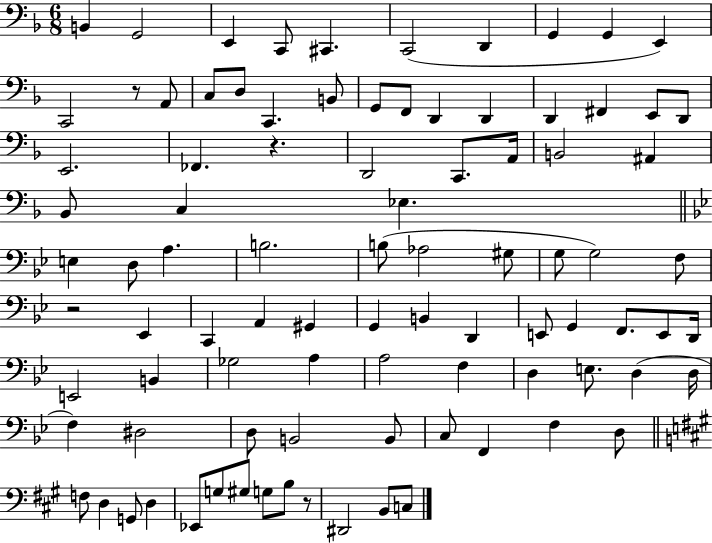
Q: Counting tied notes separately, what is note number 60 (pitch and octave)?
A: A3